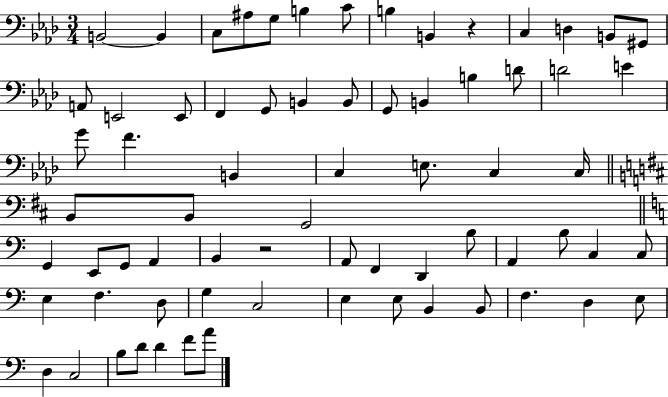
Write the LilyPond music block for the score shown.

{
  \clef bass
  \numericTimeSignature
  \time 3/4
  \key aes \major
  b,2~ b,4 | c8 ais8 g8 b4 c'8 | b4 b,4 r4 | c4 d4 b,8 gis,8 | \break a,8 e,2 e,8 | f,4 g,8 b,4 b,8 | g,8 b,4 b4 d'8 | d'2 e'4 | \break g'8 f'4. b,4 | c4 e8. c4 c16 | \bar "||" \break \key b \minor b,8 b,8 g,2 | \bar "||" \break \key c \major g,4 e,8 g,8 a,4 | b,4 r2 | a,8 f,4 d,4 b8 | a,4 b8 c4 c8 | \break e4 f4. d8 | g4 c2 | e4 e8 b,4 b,8 | f4. d4 e8 | \break d4 c2 | b8 d'8 d'4 f'8 a'8 | \bar "|."
}